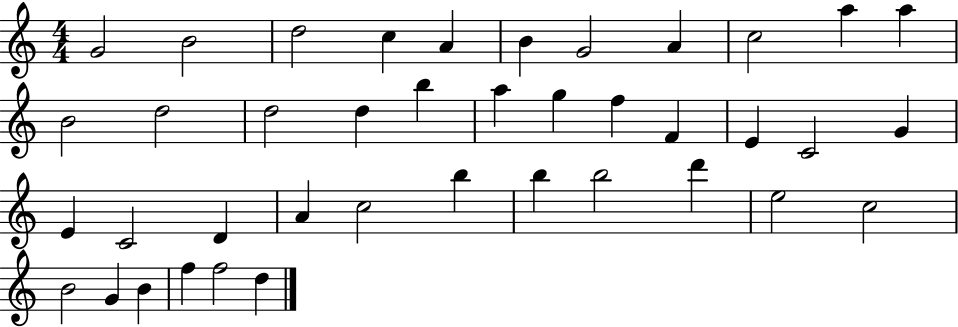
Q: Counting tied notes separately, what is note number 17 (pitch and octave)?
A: A5